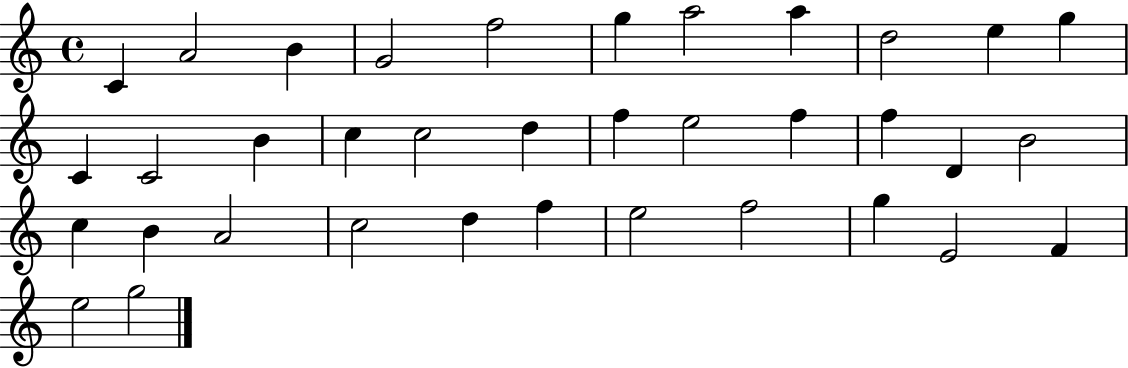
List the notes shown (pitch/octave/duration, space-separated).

C4/q A4/h B4/q G4/h F5/h G5/q A5/h A5/q D5/h E5/q G5/q C4/q C4/h B4/q C5/q C5/h D5/q F5/q E5/h F5/q F5/q D4/q B4/h C5/q B4/q A4/h C5/h D5/q F5/q E5/h F5/h G5/q E4/h F4/q E5/h G5/h